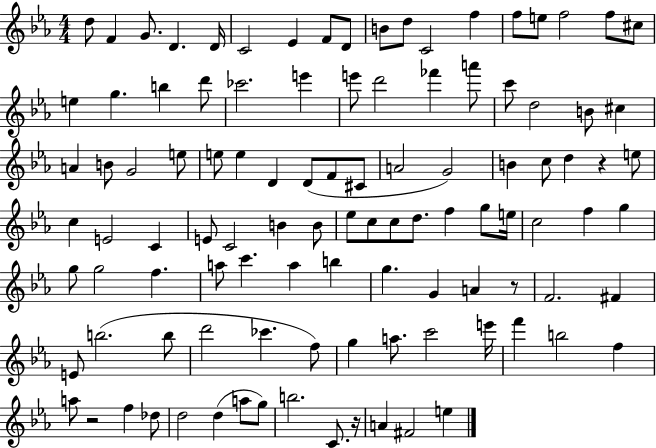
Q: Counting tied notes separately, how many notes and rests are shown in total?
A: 106